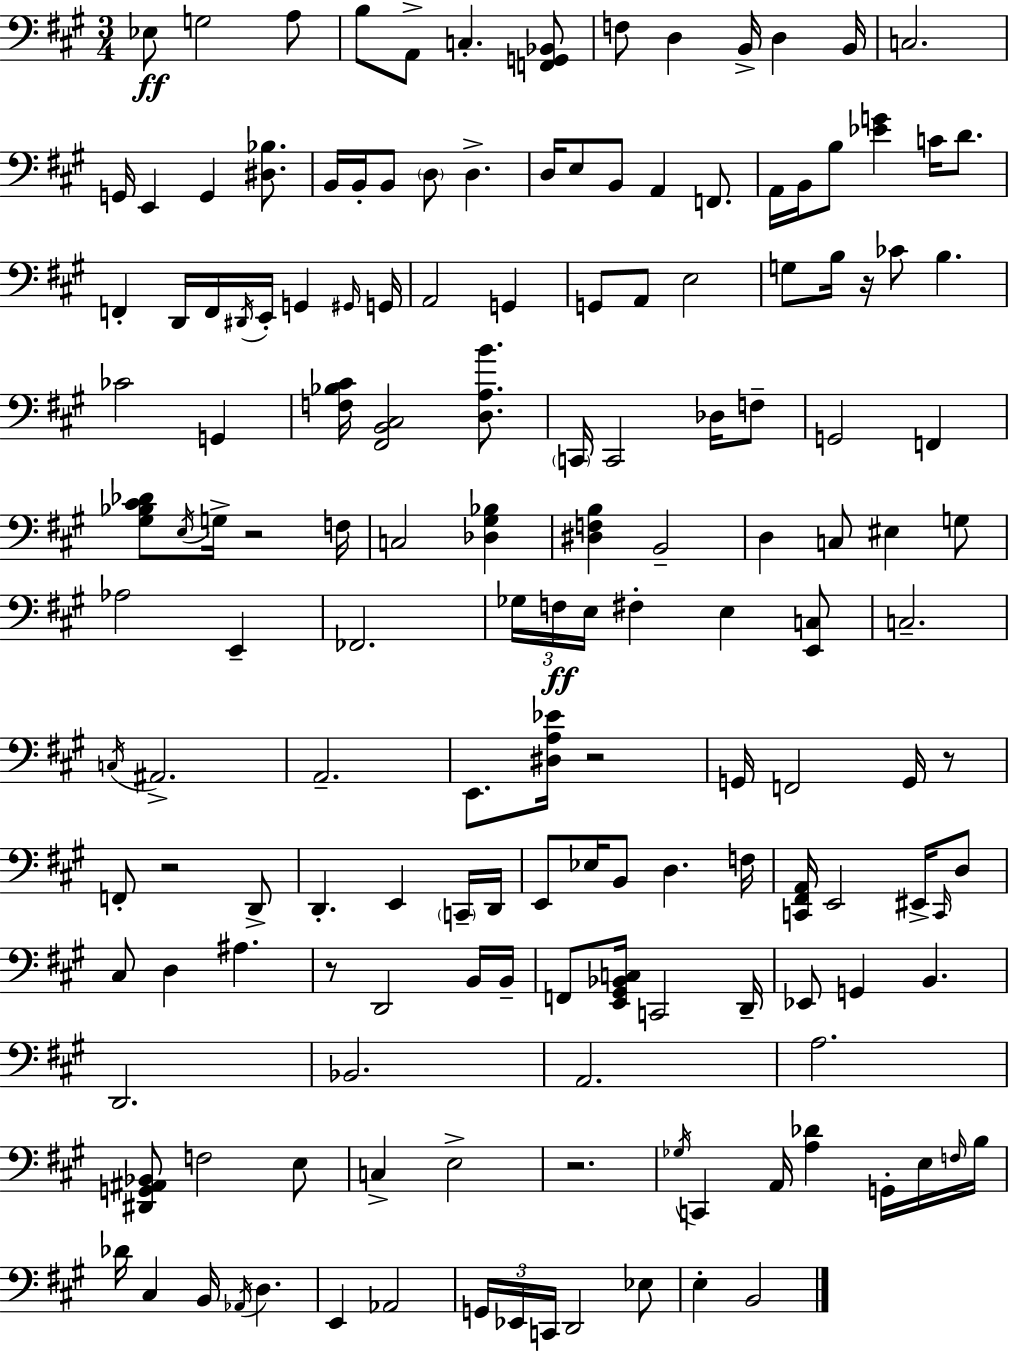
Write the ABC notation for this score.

X:1
T:
M:3/4
L:1/8
K:A clef=bass
!ff!_E, =G,4 A, | B, !accent!A,, .=C,3 [=F,,=G,,_B,,] | =F, D,2 !accent!B,,/2 D,2 B,,/2 | =C,6 |
=G,,/2 E,,2 =G,,2 [^D,_B,]3/2 | B,,/2 .B,,/2 B,, D, !accent!D,3 | D,/2 E, B,, A,,2 =F,,3/2 | A,,/2 B,,/2 B, [_E=G]2 =C/2 D3/2 |
.=F,,2 D,,/2 =F,,/2 {/^D,,/2} .E,,/2 =G,,2 {^G,,/2} =G,,/2 | A,,4 =G,,2 | =G,, A,, E,4 | =G, B,/2 z/2 _C B,3 |
_C4 =G,,2 | [=F,_B,C]/2 [^F,,=B,,C,]4 [D,A,=B]3/2 | =C,,/2 =C,,4 _D,/2 !tenuto!=F, | =G,,4 =F,,2 |
[G,_B,C_D] {/E,/2} !accent!=G,/2 z4 =F,/2 | =C,4 [_D,G,_B,]2 | [^D,=F,B,]2 !tenuto!B,,4 | D,2 =C, ^E,2 =G, |
_A,4 !tenuto!E,,2 | _F,,6 | (3_G,/2 !ff!=F,/2 E,/2 .^F,2 E,2 [E,,=C,] | !tenuto!=C,6 |
{/=C,/2} !accent!^A,,6 | !tenuto!A,,6 | E,,3/2 [^D,A,_E]/2 z4 | =G,,/2 =F,,4 =G,,/2 z |
.=F,, z4 !accent!D,, | .D,,3 E,,2 !tenuto!=C,,/2 D,,/2 | E,, _E,/2 B,, D,3 =F,/2 | [=C,,F,,A,,]/2 E,,4 !accent!^E,,/2 {=C,,/2} D, |
C, D,2 ^A,3 | z D,,4 B,,/2 !tenuto!B,,/2 | =F,, [E,,G,,_B,,=C,]/2 =C,,4 !tenuto!D,,/2 | _E,, =G,,2 B,,3 |
D,,6 | _B,,6 | A,,6 | A,6 |
[^D,,=G,,^A,,_B,,] =F,4 E, | !accent!=C,2 !accent!E,4 | z6 | {/_G,/2} =C,,2 A,,/2 [A,_D]2 .=G,,/2 E,/2 {=F,/2} B,/2 |
_D/2 C,2 B,,/2 {/_A,,/2} =D,3 | E,,2 _A,,4 | (3=G,,/2 _E,,/2 =C,,/2 D,,4 _E, | .E,2 B,,4 |]